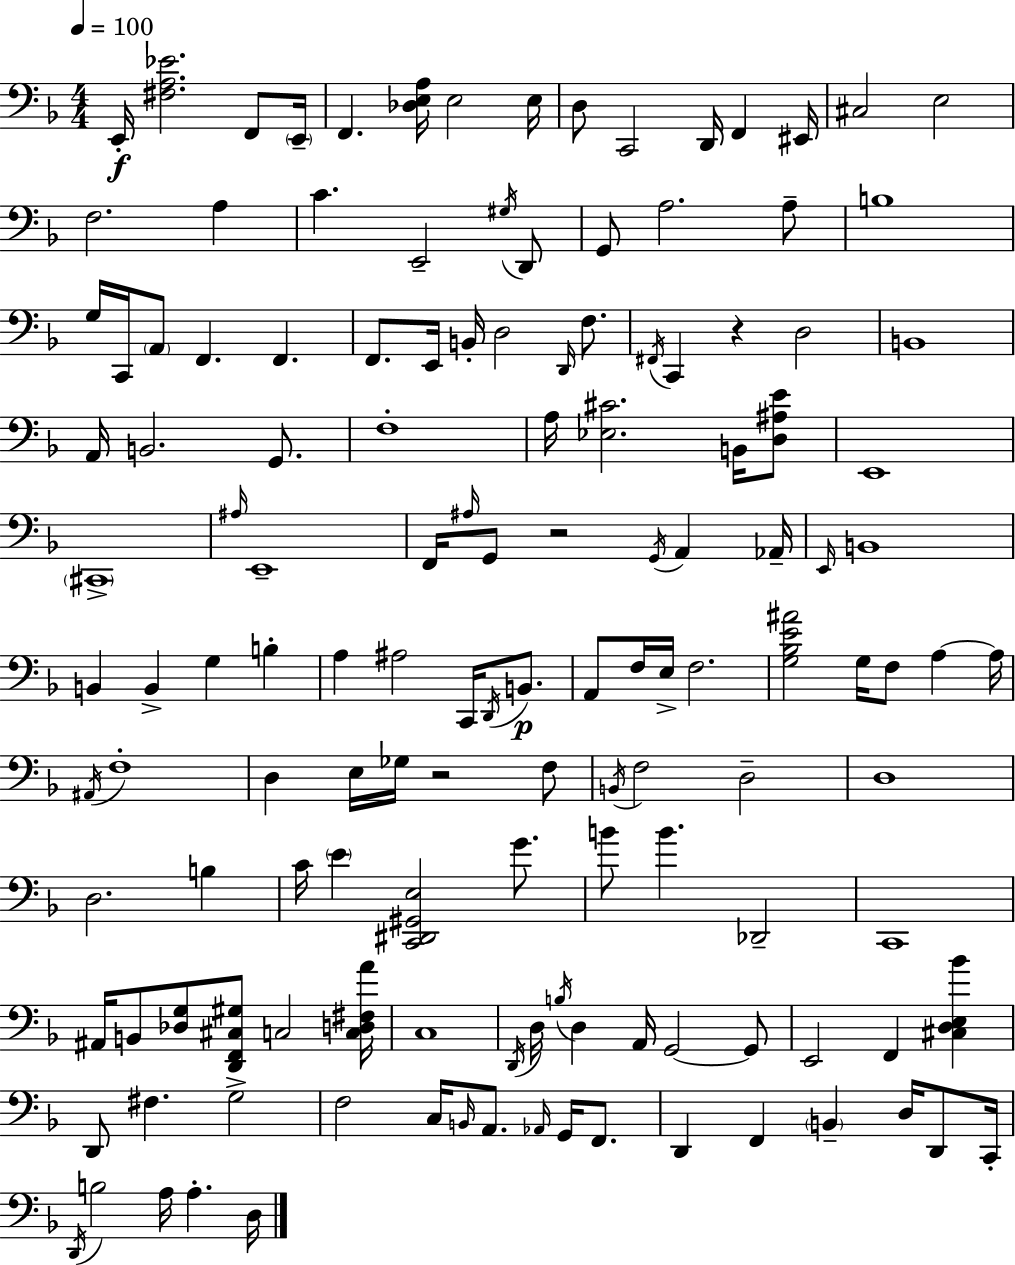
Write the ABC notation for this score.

X:1
T:
M:4/4
L:1/8
Q:1/4=100
K:F clef=bass
!f!.E,,/2 [^F,A,_E]6 =F,, !tenuto!=E,,/2 | F,,3 [_D,E,A,]/2 E,4 E,/2 | D, C,,4 D,,/2 F,,2 ^E,,/2 | ^C,4 E,4 |
F,6 A,2 | C3 !tenuto!E,,4 {/^G,/2} D,, | G,, A,6 !tenuto!A, | =B,8 |
G,/2 C,,/2 A,, F,,3 F,,3 | F,,3/2 E,,/2 .=B,,/2 D,4 {D,,/2} F,3/2 | {/^F,,/2} C,,2 z2 D,4 | =B,,8 |
A,,/2 =B,,6 G,,3/2 | .F,8 | A,/2 [_E,^C]6 =B,,/2 [D,^A,=E] | E,,8 |
!accent!^C,,8 | {^A,/2} !tenuto!E,,8 | F,,/2 {^A,/2} G,, z4 {/G,,/2} =A,,2 !tenuto!_A,,/2 | {E,,/2} =B,,8 |
=B,,2 !accent!=B,,2 G,2 .=B,2 | A,2 ^A,4 C,,/2 {/D,,/2} !p!=B,,3/2 | A,, F,/2 !accent!E,/2 F,6 | [G,B,E^A]4 G,/2 F, =A,2- =A,/2 |
{/^A,,/2} .F,8 | D,2 E,/2 _G,/2 z4 F, | {/=B,,/2} F,4 !tenuto!D,4 | D,8 |
D,6 =B,2 | C/2 E2 [C,,^D,,^G,,E,]4 =G3/2 | =B =B3 !tenuto!_D,,4 | C,,8 |
^A,,/2 =B,, [_D,G,] [=D,,F,,^C,^G,] =C,4 [=C,=D,^F,=A]/2 | C,8 | {/D,,/2} D,/2 {/=B,/2} D,2 A,,/2 G,,4- G,, | E,,4 F,,2 [^C,D,E,B]2 |
D,, ^F,3 !accent!G,4 | F,4 C,/2 {=B,,/2} A,,3/2 {_A,,/2} G,,/2 F,,3/2 | D,,2 F,,2 !tenuto!=B,,2 D,/2 D,, .C,,/2 | {/D,,/2} =B,4 A,/2 .A,3 D,/2 |]